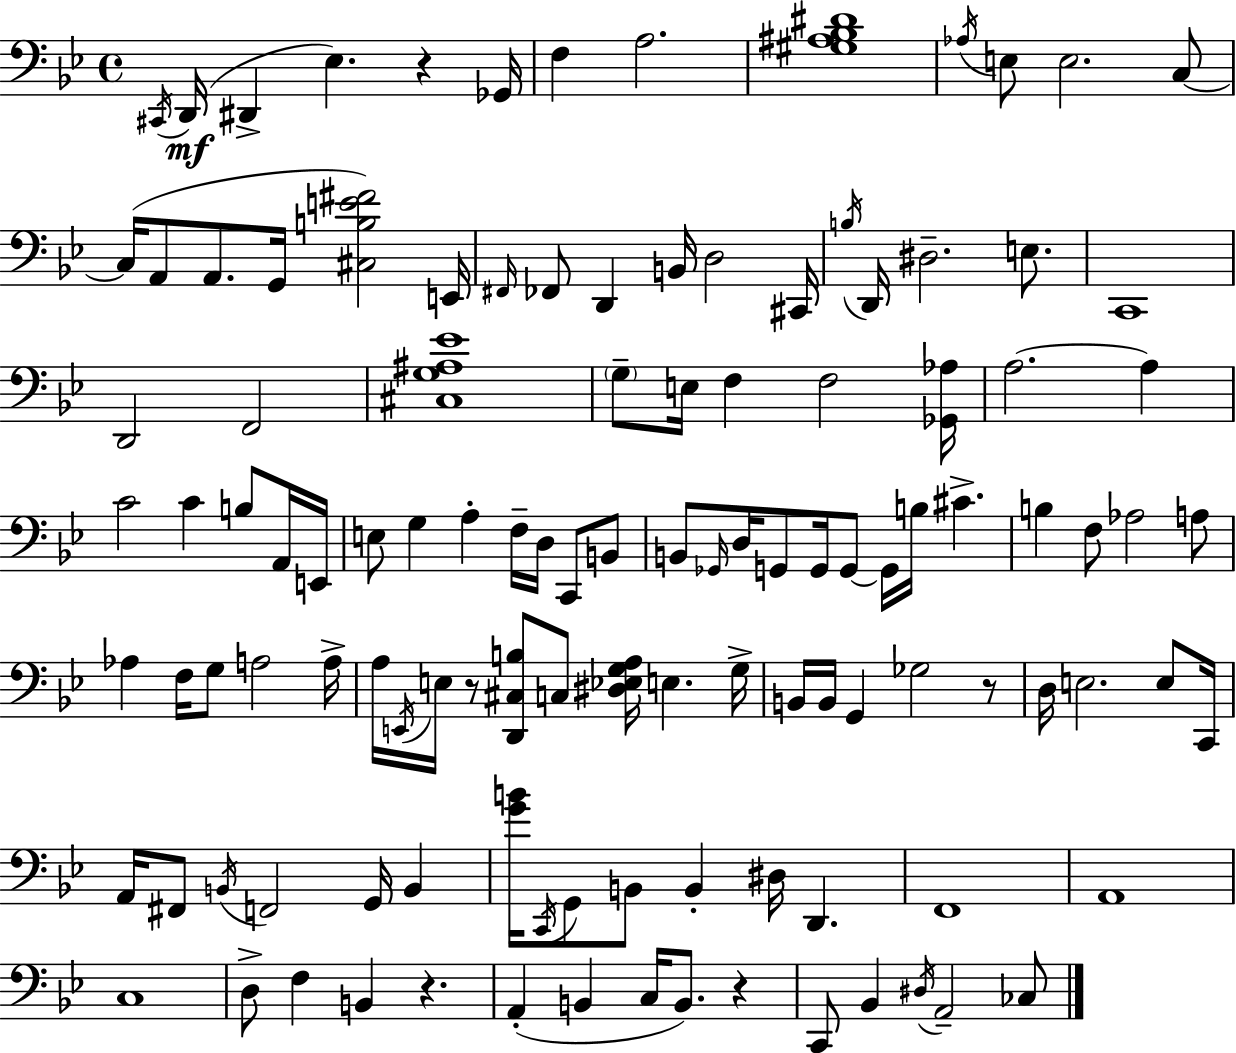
X:1
T:
M:C
L:1/8
K:Gm clef=bass
{/^C,,/2} (!mf!D,,/2 !accent!^D,,2 E,3) z2 _G,,/2 | F,2 A,6 | [^G,^A,B,^D]8 | {/_A,/2} =E, =E,6 C,- |
(C,/2 A,, A,,3/2 G,,/2 [^C,=B,=E^F]4) =E,,/2 | {^F,,/2} _F,, D,,2 =B,,/2 D,4 ^C,,/2 | {/=B,/2} D,,/2 !tenuto!^D,6 =E,3/2 | C,,8 |
D,,4 F,,4 | [^C,G,^A,E]8 | !tenuto!G, =E,/2 F,2 F,4 [_G,,_A,]/2 | A,6- A,2 |
C4 C2 =B, A,,/2 =E,,/2 | =E, G,2 .A,2 !tenuto!F,/2 D,/2 C,, =B,, | =B,, {_G,,/2} D,/2 =G,, =G,,/2 =G,,- =G,,/2 =B,/2 !accent!^C3 | =B,2 F, _A,4 =A, |
_A,2 F,/2 G, =A,4 !accent!=A,/2 | A,/2 {/=E,,/2} =E,/2 z [D,,^C,=B,] =C, [^D,_E,G,A,]/2 =E,3 !accent!G,/2 | =B,,/2 =B,,/2 G,,2 _G,4 z | D,/2 =E,6 =E, C,,/2 |
A,,/2 ^F,, {/=B,,/2} =F,,4 G,,/2 =B,,2 | [G=B]/2 {/C,,/2} G,, =B,, .=B,,2 ^D,/2 =D,,3 | F,,8 | A,,8 |
C,8 | !accent!D, F,2 =B,,2 z3 | (.A,,2 =B,,2 C,/2 =B,,3/2) z2 | C,, B,,2 {/^D,/2} !tenuto!A,,4 _C, |]